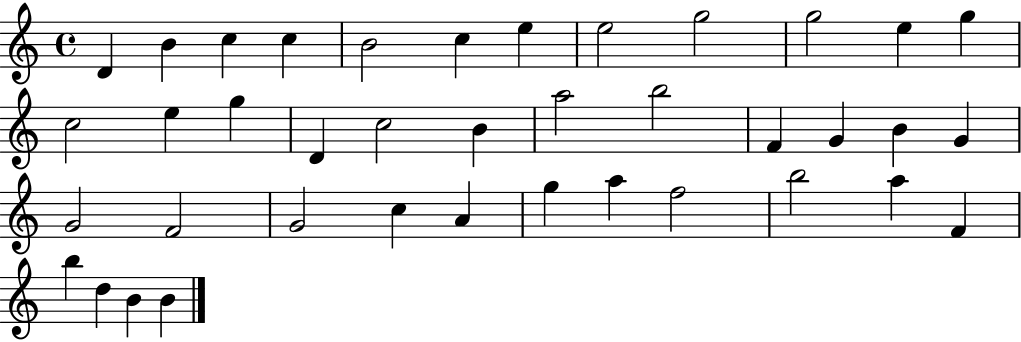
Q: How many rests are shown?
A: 0